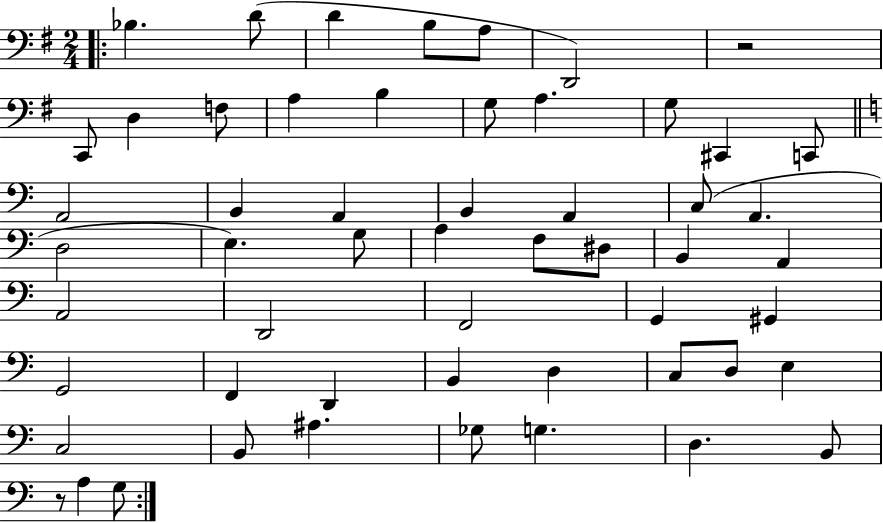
Bb3/q. D4/e D4/q B3/e A3/e D2/h R/h C2/e D3/q F3/e A3/q B3/q G3/e A3/q. G3/e C#2/q C2/e A2/h B2/q A2/q B2/q A2/q C3/e A2/q. D3/h E3/q. G3/e A3/q F3/e D#3/e B2/q A2/q A2/h D2/h F2/h G2/q G#2/q G2/h F2/q D2/q B2/q D3/q C3/e D3/e E3/q C3/h B2/e A#3/q. Gb3/e G3/q. D3/q. B2/e R/e A3/q G3/e